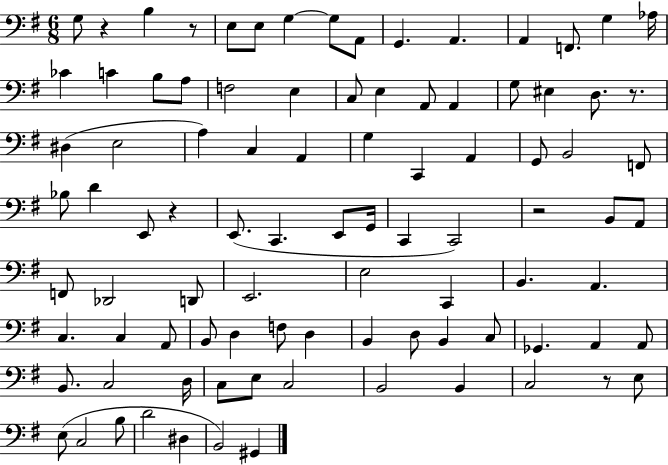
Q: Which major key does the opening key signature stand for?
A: G major